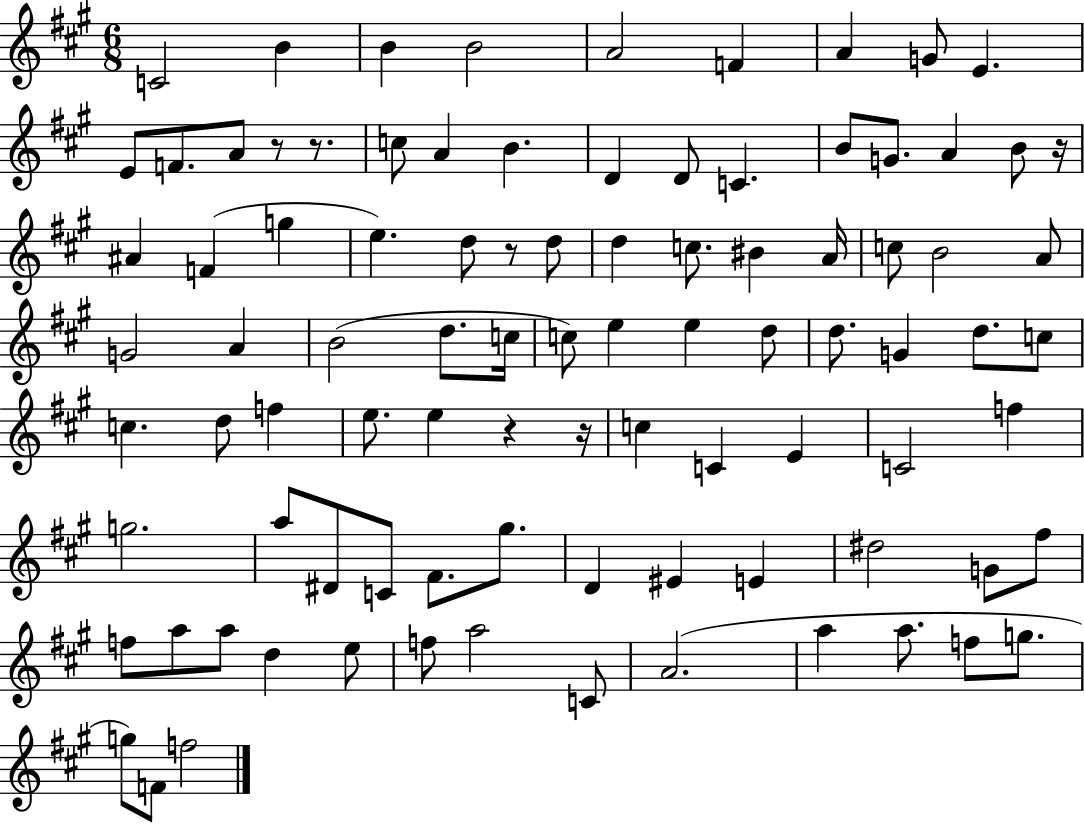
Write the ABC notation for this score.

X:1
T:
M:6/8
L:1/8
K:A
=C4 B2 | B2 B4 | A4 =F2 | A2 =G E3 |
E =F3/2 A z z3/2 | =c A2 B3 | D2 D =C3 | B =G3/2 A2 B z/2 |
^A2 (=F2 =g2 | e3) d z d | d2 =c3/2 ^B2 A/2 | =c B4 A |
=G4 A2 | (B4 d3/2 =c/2 | =c) e2 e2 d | d3/2 =G2 d3/2 =c |
=c3 d =f2 | e3/2 e2 z2 z/2 | =c2 =C2 E2 | =C4 =f2 |
=g6 | a ^D =C F3/2 g3/2 | D2 ^E2 =E2 | ^d4 =G f |
=f a a d2 e | =f a4 =C | (A6 | a2 a3/2 =f =g3/2 |
=g) =F =f4 |]